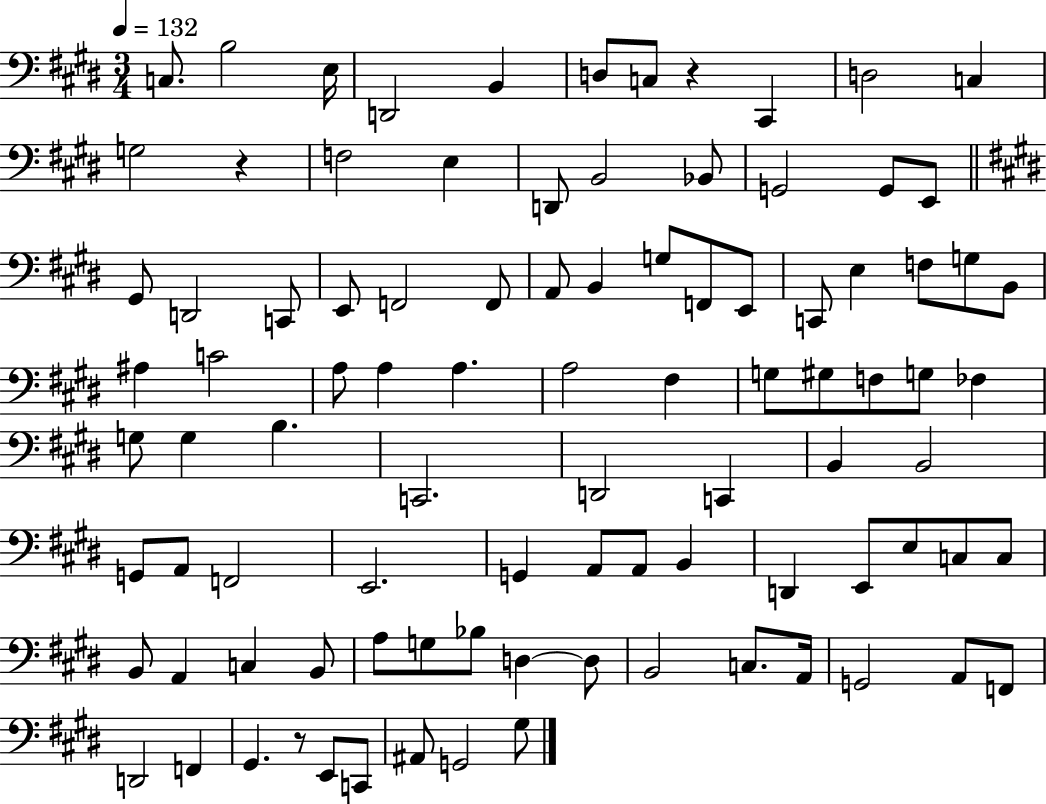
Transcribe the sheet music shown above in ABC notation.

X:1
T:
M:3/4
L:1/8
Q:1/4=132
K:E clef=bass
=C,3/2 B,4 E,/2 | =D,,4 B,,2 | =D, =C, z2 ^C,,2 | =D,4 =C,2 |
=G,4 z2 | =F,4 E,2 | =D,, B,,4 _B,, | =G,,4 =G,, E,, ||
K:E clef=bass
G,, =D,,4 =C,, | E,, =F,,4 =F,, | A,, B,,2 =G, =F,, E,, | =C,, E,2 =F, =G, B,, |
^A,2 =C4 | A, A,2 A,3 | A,4 F,2 | =G, ^G, =F, =G, _F,2 |
=G, =G,2 B,3 | =C,,6 | =D,,4 =C,,2 | B,,2 B,,4 |
=G,, A,, =F,,4 | E,,6 | =G,,2 A,, A,, B,,2 | =D,,2 E,, E, =C, =C, |
B,, A,,2 =C,2 B,, | A, =G, _B, =D,2- =D, | B,,4 =C,3/2 A,,/2 | =G,,4 A,, =F,, |
=D,,4 =F,,2 | G,,3 z E,, =C,, | ^A,, =G,,4 ^G, |]